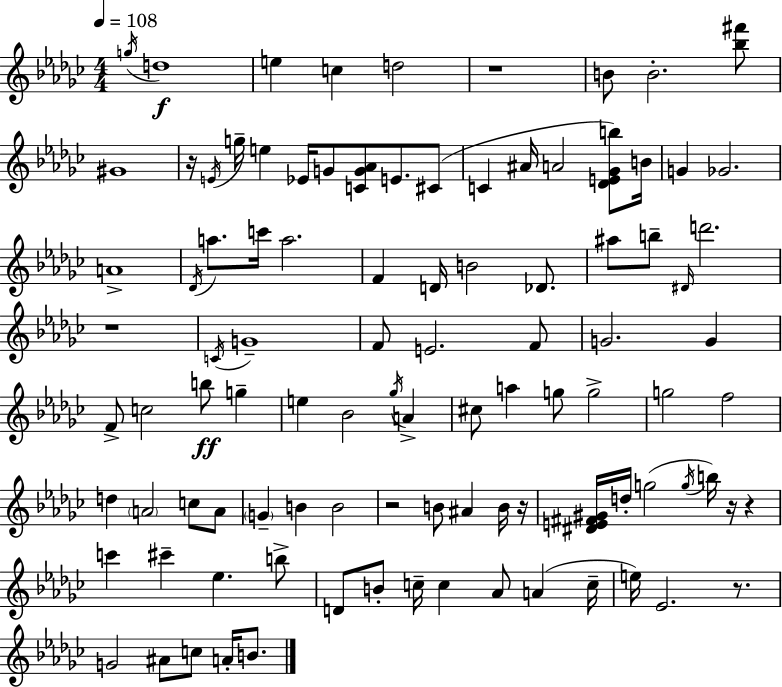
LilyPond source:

{
  \clef treble
  \numericTimeSignature
  \time 4/4
  \key ees \minor
  \tempo 4 = 108
  \acciaccatura { g''16 }\f d''1 | e''4 c''4 d''2 | r1 | b'8 b'2.-. <bes'' fis'''>8 | \break gis'1 | r16 \acciaccatura { e'16 } g''16-- e''4 ees'16 g'8 <c' g' aes'>8 e'8. cis'8( | c'4 ais'16 a'2 <des' e' ges' b''>8) b'16 | g'4 ges'2. | \break a'1-> | \acciaccatura { des'16 } a''8. c'''16 a''2. | f'4 d'16 b'2 des'8. | ais''8 b''8-- \grace { dis'16 } d'''2. | \break r1 | \acciaccatura { c'16 } g'1-- | f'8 e'2. f'8 | g'2. g'4 | \break f'8-> c''2 b''8\ff g''4-- | e''4 bes'2 \acciaccatura { ges''16 } a'4-> | cis''8 a''4 g''8 g''2-> | g''2 f''2 | \break d''4 \parenthesize a'2 c''8 a'8 | \parenthesize g'4-- b'4 b'2 | r2 b'8 ais'4 b'16 r16 | <dis' e' fis' gis'>16 d''16-. g''2( \acciaccatura { g''16 } b''16) r16 r4 | \break c'''4 cis'''4-- ees''4. b''8-> | d'8 b'8-. c''16-- c''4 aes'8 a'4( c''16-- | e''16) ees'2. r8. | g'2 ais'8 c''8 a'16-. b'8. | \break \bar "|."
}